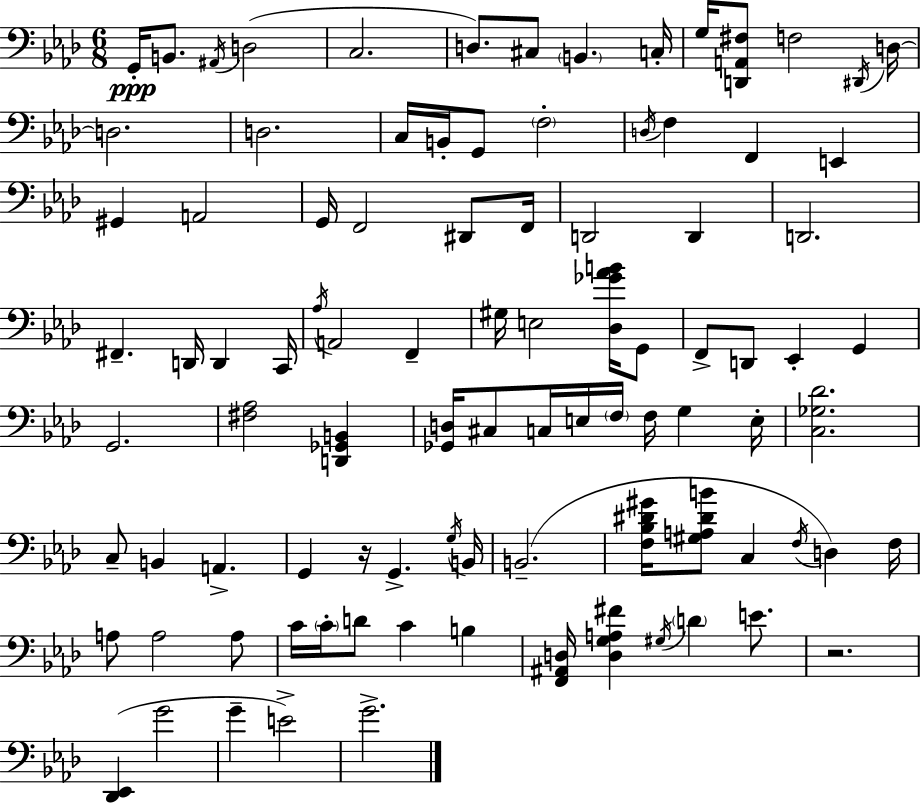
{
  \clef bass
  \numericTimeSignature
  \time 6/8
  \key aes \major
  g,16-.\ppp b,8. \acciaccatura { ais,16 }( d2 | c2. | d8.) cis8 \parenthesize b,4. c16-. | g16 <d, a, fis>8 f2 \acciaccatura { dis,16 } d16~ | \break d2. | d2. | c16 b,16-. g,8 \parenthesize f2-. | \acciaccatura { d16 } f4 f,4 e,4 | \break gis,4 a,2 | g,16 f,2 dis,8 f,16 | d,2 d,4 | d,2. | \break fis,4.-- d,16 d,4 c,16 | \acciaccatura { aes16 } a,2 f,4-- | gis16 e2 <des ges' aes' b'>16 g,8 | f,8-> d,8 ees,4-. g,4 | \break g,2. | <fis aes>2 <d, ges, b,>4 | <ges, d>16 cis8 c16 e16 \parenthesize f16 f16 g4 e16-. | <c ges des'>2. | \break c8-- b,4 a,4.-> | g,4 r16 g,4.-> \acciaccatura { g16 } b,16 | b,2.--( | <f bes dis' gis'>16 <gis a dis' b'>8 c4 \acciaccatura { f16 }) d4 f16 | \break a8 a2 a8 | c'16 \parenthesize c'16-. d'8 c'4 b4 | <f, ais, d>16 <d g a fis'>4 \acciaccatura { gis16 } \parenthesize d'4 e'8. | r2. | \break <des, ees,>4( g'2 | g'4-- e'2->) | g'2.-> | \bar "|."
}